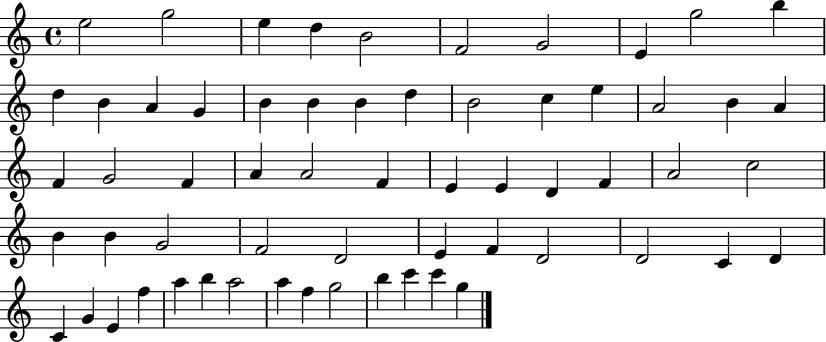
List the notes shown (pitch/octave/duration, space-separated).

E5/h G5/h E5/q D5/q B4/h F4/h G4/h E4/q G5/h B5/q D5/q B4/q A4/q G4/q B4/q B4/q B4/q D5/q B4/h C5/q E5/q A4/h B4/q A4/q F4/q G4/h F4/q A4/q A4/h F4/q E4/q E4/q D4/q F4/q A4/h C5/h B4/q B4/q G4/h F4/h D4/h E4/q F4/q D4/h D4/h C4/q D4/q C4/q G4/q E4/q F5/q A5/q B5/q A5/h A5/q F5/q G5/h B5/q C6/q C6/q G5/q